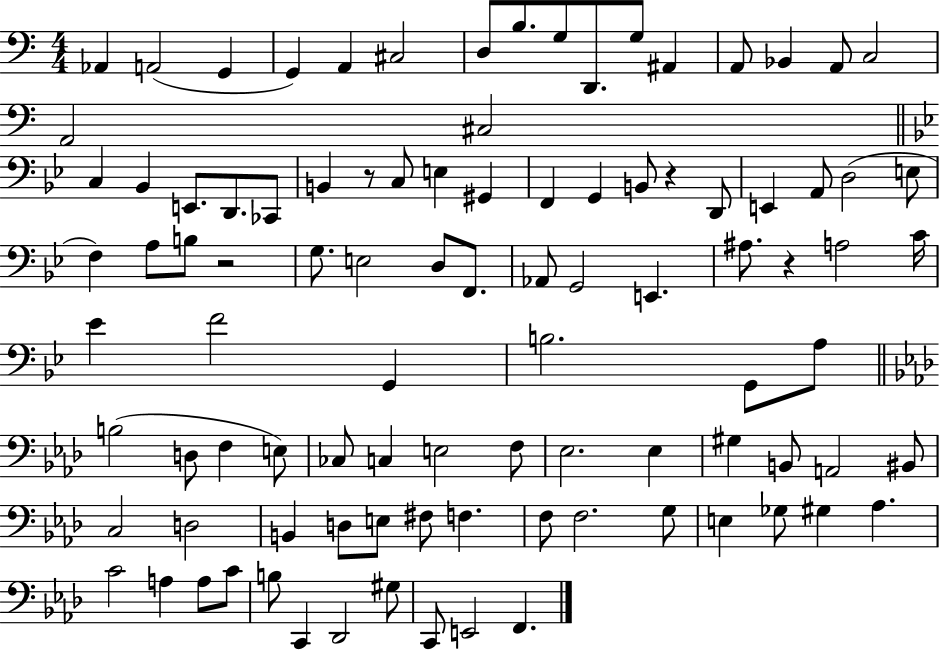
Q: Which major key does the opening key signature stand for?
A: C major